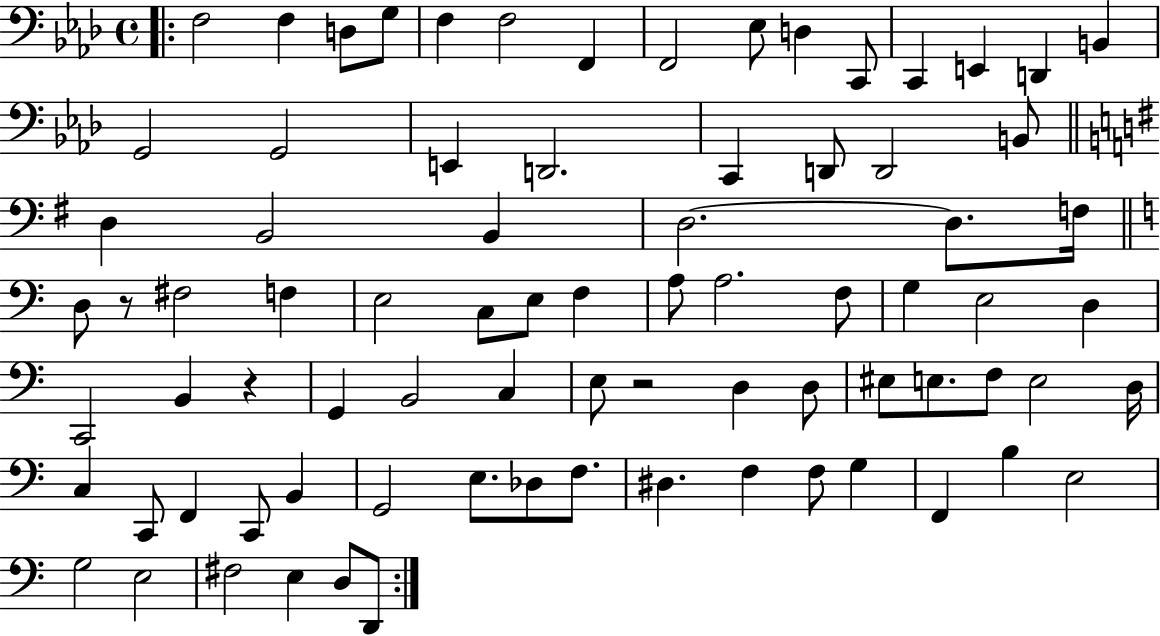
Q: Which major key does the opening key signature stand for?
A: Ab major